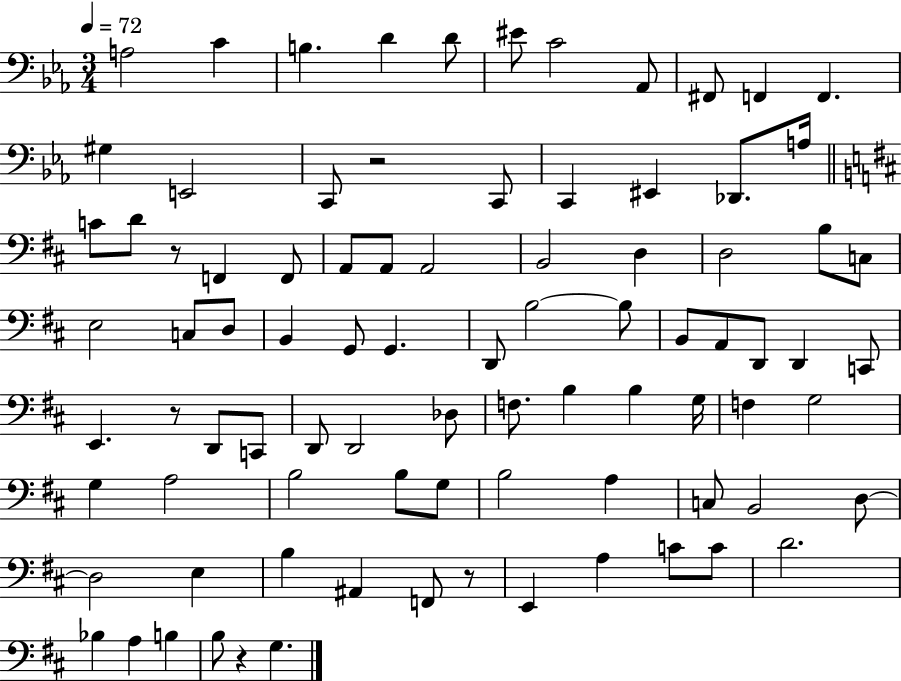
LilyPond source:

{
  \clef bass
  \numericTimeSignature
  \time 3/4
  \key ees \major
  \tempo 4 = 72
  a2 c'4 | b4. d'4 d'8 | eis'8 c'2 aes,8 | fis,8 f,4 f,4. | \break gis4 e,2 | c,8 r2 c,8 | c,4 eis,4 des,8. a16 | \bar "||" \break \key b \minor c'8 d'8 r8 f,4 f,8 | a,8 a,8 a,2 | b,2 d4 | d2 b8 c8 | \break e2 c8 d8 | b,4 g,8 g,4. | d,8 b2~ b8 | b,8 a,8 d,8 d,4 c,8 | \break e,4. r8 d,8 c,8 | d,8 d,2 des8 | f8. b4 b4 g16 | f4 g2 | \break g4 a2 | b2 b8 g8 | b2 a4 | c8 b,2 d8~ | \break d2 e4 | b4 ais,4 f,8 r8 | e,4 a4 c'8 c'8 | d'2. | \break bes4 a4 b4 | b8 r4 g4. | \bar "|."
}